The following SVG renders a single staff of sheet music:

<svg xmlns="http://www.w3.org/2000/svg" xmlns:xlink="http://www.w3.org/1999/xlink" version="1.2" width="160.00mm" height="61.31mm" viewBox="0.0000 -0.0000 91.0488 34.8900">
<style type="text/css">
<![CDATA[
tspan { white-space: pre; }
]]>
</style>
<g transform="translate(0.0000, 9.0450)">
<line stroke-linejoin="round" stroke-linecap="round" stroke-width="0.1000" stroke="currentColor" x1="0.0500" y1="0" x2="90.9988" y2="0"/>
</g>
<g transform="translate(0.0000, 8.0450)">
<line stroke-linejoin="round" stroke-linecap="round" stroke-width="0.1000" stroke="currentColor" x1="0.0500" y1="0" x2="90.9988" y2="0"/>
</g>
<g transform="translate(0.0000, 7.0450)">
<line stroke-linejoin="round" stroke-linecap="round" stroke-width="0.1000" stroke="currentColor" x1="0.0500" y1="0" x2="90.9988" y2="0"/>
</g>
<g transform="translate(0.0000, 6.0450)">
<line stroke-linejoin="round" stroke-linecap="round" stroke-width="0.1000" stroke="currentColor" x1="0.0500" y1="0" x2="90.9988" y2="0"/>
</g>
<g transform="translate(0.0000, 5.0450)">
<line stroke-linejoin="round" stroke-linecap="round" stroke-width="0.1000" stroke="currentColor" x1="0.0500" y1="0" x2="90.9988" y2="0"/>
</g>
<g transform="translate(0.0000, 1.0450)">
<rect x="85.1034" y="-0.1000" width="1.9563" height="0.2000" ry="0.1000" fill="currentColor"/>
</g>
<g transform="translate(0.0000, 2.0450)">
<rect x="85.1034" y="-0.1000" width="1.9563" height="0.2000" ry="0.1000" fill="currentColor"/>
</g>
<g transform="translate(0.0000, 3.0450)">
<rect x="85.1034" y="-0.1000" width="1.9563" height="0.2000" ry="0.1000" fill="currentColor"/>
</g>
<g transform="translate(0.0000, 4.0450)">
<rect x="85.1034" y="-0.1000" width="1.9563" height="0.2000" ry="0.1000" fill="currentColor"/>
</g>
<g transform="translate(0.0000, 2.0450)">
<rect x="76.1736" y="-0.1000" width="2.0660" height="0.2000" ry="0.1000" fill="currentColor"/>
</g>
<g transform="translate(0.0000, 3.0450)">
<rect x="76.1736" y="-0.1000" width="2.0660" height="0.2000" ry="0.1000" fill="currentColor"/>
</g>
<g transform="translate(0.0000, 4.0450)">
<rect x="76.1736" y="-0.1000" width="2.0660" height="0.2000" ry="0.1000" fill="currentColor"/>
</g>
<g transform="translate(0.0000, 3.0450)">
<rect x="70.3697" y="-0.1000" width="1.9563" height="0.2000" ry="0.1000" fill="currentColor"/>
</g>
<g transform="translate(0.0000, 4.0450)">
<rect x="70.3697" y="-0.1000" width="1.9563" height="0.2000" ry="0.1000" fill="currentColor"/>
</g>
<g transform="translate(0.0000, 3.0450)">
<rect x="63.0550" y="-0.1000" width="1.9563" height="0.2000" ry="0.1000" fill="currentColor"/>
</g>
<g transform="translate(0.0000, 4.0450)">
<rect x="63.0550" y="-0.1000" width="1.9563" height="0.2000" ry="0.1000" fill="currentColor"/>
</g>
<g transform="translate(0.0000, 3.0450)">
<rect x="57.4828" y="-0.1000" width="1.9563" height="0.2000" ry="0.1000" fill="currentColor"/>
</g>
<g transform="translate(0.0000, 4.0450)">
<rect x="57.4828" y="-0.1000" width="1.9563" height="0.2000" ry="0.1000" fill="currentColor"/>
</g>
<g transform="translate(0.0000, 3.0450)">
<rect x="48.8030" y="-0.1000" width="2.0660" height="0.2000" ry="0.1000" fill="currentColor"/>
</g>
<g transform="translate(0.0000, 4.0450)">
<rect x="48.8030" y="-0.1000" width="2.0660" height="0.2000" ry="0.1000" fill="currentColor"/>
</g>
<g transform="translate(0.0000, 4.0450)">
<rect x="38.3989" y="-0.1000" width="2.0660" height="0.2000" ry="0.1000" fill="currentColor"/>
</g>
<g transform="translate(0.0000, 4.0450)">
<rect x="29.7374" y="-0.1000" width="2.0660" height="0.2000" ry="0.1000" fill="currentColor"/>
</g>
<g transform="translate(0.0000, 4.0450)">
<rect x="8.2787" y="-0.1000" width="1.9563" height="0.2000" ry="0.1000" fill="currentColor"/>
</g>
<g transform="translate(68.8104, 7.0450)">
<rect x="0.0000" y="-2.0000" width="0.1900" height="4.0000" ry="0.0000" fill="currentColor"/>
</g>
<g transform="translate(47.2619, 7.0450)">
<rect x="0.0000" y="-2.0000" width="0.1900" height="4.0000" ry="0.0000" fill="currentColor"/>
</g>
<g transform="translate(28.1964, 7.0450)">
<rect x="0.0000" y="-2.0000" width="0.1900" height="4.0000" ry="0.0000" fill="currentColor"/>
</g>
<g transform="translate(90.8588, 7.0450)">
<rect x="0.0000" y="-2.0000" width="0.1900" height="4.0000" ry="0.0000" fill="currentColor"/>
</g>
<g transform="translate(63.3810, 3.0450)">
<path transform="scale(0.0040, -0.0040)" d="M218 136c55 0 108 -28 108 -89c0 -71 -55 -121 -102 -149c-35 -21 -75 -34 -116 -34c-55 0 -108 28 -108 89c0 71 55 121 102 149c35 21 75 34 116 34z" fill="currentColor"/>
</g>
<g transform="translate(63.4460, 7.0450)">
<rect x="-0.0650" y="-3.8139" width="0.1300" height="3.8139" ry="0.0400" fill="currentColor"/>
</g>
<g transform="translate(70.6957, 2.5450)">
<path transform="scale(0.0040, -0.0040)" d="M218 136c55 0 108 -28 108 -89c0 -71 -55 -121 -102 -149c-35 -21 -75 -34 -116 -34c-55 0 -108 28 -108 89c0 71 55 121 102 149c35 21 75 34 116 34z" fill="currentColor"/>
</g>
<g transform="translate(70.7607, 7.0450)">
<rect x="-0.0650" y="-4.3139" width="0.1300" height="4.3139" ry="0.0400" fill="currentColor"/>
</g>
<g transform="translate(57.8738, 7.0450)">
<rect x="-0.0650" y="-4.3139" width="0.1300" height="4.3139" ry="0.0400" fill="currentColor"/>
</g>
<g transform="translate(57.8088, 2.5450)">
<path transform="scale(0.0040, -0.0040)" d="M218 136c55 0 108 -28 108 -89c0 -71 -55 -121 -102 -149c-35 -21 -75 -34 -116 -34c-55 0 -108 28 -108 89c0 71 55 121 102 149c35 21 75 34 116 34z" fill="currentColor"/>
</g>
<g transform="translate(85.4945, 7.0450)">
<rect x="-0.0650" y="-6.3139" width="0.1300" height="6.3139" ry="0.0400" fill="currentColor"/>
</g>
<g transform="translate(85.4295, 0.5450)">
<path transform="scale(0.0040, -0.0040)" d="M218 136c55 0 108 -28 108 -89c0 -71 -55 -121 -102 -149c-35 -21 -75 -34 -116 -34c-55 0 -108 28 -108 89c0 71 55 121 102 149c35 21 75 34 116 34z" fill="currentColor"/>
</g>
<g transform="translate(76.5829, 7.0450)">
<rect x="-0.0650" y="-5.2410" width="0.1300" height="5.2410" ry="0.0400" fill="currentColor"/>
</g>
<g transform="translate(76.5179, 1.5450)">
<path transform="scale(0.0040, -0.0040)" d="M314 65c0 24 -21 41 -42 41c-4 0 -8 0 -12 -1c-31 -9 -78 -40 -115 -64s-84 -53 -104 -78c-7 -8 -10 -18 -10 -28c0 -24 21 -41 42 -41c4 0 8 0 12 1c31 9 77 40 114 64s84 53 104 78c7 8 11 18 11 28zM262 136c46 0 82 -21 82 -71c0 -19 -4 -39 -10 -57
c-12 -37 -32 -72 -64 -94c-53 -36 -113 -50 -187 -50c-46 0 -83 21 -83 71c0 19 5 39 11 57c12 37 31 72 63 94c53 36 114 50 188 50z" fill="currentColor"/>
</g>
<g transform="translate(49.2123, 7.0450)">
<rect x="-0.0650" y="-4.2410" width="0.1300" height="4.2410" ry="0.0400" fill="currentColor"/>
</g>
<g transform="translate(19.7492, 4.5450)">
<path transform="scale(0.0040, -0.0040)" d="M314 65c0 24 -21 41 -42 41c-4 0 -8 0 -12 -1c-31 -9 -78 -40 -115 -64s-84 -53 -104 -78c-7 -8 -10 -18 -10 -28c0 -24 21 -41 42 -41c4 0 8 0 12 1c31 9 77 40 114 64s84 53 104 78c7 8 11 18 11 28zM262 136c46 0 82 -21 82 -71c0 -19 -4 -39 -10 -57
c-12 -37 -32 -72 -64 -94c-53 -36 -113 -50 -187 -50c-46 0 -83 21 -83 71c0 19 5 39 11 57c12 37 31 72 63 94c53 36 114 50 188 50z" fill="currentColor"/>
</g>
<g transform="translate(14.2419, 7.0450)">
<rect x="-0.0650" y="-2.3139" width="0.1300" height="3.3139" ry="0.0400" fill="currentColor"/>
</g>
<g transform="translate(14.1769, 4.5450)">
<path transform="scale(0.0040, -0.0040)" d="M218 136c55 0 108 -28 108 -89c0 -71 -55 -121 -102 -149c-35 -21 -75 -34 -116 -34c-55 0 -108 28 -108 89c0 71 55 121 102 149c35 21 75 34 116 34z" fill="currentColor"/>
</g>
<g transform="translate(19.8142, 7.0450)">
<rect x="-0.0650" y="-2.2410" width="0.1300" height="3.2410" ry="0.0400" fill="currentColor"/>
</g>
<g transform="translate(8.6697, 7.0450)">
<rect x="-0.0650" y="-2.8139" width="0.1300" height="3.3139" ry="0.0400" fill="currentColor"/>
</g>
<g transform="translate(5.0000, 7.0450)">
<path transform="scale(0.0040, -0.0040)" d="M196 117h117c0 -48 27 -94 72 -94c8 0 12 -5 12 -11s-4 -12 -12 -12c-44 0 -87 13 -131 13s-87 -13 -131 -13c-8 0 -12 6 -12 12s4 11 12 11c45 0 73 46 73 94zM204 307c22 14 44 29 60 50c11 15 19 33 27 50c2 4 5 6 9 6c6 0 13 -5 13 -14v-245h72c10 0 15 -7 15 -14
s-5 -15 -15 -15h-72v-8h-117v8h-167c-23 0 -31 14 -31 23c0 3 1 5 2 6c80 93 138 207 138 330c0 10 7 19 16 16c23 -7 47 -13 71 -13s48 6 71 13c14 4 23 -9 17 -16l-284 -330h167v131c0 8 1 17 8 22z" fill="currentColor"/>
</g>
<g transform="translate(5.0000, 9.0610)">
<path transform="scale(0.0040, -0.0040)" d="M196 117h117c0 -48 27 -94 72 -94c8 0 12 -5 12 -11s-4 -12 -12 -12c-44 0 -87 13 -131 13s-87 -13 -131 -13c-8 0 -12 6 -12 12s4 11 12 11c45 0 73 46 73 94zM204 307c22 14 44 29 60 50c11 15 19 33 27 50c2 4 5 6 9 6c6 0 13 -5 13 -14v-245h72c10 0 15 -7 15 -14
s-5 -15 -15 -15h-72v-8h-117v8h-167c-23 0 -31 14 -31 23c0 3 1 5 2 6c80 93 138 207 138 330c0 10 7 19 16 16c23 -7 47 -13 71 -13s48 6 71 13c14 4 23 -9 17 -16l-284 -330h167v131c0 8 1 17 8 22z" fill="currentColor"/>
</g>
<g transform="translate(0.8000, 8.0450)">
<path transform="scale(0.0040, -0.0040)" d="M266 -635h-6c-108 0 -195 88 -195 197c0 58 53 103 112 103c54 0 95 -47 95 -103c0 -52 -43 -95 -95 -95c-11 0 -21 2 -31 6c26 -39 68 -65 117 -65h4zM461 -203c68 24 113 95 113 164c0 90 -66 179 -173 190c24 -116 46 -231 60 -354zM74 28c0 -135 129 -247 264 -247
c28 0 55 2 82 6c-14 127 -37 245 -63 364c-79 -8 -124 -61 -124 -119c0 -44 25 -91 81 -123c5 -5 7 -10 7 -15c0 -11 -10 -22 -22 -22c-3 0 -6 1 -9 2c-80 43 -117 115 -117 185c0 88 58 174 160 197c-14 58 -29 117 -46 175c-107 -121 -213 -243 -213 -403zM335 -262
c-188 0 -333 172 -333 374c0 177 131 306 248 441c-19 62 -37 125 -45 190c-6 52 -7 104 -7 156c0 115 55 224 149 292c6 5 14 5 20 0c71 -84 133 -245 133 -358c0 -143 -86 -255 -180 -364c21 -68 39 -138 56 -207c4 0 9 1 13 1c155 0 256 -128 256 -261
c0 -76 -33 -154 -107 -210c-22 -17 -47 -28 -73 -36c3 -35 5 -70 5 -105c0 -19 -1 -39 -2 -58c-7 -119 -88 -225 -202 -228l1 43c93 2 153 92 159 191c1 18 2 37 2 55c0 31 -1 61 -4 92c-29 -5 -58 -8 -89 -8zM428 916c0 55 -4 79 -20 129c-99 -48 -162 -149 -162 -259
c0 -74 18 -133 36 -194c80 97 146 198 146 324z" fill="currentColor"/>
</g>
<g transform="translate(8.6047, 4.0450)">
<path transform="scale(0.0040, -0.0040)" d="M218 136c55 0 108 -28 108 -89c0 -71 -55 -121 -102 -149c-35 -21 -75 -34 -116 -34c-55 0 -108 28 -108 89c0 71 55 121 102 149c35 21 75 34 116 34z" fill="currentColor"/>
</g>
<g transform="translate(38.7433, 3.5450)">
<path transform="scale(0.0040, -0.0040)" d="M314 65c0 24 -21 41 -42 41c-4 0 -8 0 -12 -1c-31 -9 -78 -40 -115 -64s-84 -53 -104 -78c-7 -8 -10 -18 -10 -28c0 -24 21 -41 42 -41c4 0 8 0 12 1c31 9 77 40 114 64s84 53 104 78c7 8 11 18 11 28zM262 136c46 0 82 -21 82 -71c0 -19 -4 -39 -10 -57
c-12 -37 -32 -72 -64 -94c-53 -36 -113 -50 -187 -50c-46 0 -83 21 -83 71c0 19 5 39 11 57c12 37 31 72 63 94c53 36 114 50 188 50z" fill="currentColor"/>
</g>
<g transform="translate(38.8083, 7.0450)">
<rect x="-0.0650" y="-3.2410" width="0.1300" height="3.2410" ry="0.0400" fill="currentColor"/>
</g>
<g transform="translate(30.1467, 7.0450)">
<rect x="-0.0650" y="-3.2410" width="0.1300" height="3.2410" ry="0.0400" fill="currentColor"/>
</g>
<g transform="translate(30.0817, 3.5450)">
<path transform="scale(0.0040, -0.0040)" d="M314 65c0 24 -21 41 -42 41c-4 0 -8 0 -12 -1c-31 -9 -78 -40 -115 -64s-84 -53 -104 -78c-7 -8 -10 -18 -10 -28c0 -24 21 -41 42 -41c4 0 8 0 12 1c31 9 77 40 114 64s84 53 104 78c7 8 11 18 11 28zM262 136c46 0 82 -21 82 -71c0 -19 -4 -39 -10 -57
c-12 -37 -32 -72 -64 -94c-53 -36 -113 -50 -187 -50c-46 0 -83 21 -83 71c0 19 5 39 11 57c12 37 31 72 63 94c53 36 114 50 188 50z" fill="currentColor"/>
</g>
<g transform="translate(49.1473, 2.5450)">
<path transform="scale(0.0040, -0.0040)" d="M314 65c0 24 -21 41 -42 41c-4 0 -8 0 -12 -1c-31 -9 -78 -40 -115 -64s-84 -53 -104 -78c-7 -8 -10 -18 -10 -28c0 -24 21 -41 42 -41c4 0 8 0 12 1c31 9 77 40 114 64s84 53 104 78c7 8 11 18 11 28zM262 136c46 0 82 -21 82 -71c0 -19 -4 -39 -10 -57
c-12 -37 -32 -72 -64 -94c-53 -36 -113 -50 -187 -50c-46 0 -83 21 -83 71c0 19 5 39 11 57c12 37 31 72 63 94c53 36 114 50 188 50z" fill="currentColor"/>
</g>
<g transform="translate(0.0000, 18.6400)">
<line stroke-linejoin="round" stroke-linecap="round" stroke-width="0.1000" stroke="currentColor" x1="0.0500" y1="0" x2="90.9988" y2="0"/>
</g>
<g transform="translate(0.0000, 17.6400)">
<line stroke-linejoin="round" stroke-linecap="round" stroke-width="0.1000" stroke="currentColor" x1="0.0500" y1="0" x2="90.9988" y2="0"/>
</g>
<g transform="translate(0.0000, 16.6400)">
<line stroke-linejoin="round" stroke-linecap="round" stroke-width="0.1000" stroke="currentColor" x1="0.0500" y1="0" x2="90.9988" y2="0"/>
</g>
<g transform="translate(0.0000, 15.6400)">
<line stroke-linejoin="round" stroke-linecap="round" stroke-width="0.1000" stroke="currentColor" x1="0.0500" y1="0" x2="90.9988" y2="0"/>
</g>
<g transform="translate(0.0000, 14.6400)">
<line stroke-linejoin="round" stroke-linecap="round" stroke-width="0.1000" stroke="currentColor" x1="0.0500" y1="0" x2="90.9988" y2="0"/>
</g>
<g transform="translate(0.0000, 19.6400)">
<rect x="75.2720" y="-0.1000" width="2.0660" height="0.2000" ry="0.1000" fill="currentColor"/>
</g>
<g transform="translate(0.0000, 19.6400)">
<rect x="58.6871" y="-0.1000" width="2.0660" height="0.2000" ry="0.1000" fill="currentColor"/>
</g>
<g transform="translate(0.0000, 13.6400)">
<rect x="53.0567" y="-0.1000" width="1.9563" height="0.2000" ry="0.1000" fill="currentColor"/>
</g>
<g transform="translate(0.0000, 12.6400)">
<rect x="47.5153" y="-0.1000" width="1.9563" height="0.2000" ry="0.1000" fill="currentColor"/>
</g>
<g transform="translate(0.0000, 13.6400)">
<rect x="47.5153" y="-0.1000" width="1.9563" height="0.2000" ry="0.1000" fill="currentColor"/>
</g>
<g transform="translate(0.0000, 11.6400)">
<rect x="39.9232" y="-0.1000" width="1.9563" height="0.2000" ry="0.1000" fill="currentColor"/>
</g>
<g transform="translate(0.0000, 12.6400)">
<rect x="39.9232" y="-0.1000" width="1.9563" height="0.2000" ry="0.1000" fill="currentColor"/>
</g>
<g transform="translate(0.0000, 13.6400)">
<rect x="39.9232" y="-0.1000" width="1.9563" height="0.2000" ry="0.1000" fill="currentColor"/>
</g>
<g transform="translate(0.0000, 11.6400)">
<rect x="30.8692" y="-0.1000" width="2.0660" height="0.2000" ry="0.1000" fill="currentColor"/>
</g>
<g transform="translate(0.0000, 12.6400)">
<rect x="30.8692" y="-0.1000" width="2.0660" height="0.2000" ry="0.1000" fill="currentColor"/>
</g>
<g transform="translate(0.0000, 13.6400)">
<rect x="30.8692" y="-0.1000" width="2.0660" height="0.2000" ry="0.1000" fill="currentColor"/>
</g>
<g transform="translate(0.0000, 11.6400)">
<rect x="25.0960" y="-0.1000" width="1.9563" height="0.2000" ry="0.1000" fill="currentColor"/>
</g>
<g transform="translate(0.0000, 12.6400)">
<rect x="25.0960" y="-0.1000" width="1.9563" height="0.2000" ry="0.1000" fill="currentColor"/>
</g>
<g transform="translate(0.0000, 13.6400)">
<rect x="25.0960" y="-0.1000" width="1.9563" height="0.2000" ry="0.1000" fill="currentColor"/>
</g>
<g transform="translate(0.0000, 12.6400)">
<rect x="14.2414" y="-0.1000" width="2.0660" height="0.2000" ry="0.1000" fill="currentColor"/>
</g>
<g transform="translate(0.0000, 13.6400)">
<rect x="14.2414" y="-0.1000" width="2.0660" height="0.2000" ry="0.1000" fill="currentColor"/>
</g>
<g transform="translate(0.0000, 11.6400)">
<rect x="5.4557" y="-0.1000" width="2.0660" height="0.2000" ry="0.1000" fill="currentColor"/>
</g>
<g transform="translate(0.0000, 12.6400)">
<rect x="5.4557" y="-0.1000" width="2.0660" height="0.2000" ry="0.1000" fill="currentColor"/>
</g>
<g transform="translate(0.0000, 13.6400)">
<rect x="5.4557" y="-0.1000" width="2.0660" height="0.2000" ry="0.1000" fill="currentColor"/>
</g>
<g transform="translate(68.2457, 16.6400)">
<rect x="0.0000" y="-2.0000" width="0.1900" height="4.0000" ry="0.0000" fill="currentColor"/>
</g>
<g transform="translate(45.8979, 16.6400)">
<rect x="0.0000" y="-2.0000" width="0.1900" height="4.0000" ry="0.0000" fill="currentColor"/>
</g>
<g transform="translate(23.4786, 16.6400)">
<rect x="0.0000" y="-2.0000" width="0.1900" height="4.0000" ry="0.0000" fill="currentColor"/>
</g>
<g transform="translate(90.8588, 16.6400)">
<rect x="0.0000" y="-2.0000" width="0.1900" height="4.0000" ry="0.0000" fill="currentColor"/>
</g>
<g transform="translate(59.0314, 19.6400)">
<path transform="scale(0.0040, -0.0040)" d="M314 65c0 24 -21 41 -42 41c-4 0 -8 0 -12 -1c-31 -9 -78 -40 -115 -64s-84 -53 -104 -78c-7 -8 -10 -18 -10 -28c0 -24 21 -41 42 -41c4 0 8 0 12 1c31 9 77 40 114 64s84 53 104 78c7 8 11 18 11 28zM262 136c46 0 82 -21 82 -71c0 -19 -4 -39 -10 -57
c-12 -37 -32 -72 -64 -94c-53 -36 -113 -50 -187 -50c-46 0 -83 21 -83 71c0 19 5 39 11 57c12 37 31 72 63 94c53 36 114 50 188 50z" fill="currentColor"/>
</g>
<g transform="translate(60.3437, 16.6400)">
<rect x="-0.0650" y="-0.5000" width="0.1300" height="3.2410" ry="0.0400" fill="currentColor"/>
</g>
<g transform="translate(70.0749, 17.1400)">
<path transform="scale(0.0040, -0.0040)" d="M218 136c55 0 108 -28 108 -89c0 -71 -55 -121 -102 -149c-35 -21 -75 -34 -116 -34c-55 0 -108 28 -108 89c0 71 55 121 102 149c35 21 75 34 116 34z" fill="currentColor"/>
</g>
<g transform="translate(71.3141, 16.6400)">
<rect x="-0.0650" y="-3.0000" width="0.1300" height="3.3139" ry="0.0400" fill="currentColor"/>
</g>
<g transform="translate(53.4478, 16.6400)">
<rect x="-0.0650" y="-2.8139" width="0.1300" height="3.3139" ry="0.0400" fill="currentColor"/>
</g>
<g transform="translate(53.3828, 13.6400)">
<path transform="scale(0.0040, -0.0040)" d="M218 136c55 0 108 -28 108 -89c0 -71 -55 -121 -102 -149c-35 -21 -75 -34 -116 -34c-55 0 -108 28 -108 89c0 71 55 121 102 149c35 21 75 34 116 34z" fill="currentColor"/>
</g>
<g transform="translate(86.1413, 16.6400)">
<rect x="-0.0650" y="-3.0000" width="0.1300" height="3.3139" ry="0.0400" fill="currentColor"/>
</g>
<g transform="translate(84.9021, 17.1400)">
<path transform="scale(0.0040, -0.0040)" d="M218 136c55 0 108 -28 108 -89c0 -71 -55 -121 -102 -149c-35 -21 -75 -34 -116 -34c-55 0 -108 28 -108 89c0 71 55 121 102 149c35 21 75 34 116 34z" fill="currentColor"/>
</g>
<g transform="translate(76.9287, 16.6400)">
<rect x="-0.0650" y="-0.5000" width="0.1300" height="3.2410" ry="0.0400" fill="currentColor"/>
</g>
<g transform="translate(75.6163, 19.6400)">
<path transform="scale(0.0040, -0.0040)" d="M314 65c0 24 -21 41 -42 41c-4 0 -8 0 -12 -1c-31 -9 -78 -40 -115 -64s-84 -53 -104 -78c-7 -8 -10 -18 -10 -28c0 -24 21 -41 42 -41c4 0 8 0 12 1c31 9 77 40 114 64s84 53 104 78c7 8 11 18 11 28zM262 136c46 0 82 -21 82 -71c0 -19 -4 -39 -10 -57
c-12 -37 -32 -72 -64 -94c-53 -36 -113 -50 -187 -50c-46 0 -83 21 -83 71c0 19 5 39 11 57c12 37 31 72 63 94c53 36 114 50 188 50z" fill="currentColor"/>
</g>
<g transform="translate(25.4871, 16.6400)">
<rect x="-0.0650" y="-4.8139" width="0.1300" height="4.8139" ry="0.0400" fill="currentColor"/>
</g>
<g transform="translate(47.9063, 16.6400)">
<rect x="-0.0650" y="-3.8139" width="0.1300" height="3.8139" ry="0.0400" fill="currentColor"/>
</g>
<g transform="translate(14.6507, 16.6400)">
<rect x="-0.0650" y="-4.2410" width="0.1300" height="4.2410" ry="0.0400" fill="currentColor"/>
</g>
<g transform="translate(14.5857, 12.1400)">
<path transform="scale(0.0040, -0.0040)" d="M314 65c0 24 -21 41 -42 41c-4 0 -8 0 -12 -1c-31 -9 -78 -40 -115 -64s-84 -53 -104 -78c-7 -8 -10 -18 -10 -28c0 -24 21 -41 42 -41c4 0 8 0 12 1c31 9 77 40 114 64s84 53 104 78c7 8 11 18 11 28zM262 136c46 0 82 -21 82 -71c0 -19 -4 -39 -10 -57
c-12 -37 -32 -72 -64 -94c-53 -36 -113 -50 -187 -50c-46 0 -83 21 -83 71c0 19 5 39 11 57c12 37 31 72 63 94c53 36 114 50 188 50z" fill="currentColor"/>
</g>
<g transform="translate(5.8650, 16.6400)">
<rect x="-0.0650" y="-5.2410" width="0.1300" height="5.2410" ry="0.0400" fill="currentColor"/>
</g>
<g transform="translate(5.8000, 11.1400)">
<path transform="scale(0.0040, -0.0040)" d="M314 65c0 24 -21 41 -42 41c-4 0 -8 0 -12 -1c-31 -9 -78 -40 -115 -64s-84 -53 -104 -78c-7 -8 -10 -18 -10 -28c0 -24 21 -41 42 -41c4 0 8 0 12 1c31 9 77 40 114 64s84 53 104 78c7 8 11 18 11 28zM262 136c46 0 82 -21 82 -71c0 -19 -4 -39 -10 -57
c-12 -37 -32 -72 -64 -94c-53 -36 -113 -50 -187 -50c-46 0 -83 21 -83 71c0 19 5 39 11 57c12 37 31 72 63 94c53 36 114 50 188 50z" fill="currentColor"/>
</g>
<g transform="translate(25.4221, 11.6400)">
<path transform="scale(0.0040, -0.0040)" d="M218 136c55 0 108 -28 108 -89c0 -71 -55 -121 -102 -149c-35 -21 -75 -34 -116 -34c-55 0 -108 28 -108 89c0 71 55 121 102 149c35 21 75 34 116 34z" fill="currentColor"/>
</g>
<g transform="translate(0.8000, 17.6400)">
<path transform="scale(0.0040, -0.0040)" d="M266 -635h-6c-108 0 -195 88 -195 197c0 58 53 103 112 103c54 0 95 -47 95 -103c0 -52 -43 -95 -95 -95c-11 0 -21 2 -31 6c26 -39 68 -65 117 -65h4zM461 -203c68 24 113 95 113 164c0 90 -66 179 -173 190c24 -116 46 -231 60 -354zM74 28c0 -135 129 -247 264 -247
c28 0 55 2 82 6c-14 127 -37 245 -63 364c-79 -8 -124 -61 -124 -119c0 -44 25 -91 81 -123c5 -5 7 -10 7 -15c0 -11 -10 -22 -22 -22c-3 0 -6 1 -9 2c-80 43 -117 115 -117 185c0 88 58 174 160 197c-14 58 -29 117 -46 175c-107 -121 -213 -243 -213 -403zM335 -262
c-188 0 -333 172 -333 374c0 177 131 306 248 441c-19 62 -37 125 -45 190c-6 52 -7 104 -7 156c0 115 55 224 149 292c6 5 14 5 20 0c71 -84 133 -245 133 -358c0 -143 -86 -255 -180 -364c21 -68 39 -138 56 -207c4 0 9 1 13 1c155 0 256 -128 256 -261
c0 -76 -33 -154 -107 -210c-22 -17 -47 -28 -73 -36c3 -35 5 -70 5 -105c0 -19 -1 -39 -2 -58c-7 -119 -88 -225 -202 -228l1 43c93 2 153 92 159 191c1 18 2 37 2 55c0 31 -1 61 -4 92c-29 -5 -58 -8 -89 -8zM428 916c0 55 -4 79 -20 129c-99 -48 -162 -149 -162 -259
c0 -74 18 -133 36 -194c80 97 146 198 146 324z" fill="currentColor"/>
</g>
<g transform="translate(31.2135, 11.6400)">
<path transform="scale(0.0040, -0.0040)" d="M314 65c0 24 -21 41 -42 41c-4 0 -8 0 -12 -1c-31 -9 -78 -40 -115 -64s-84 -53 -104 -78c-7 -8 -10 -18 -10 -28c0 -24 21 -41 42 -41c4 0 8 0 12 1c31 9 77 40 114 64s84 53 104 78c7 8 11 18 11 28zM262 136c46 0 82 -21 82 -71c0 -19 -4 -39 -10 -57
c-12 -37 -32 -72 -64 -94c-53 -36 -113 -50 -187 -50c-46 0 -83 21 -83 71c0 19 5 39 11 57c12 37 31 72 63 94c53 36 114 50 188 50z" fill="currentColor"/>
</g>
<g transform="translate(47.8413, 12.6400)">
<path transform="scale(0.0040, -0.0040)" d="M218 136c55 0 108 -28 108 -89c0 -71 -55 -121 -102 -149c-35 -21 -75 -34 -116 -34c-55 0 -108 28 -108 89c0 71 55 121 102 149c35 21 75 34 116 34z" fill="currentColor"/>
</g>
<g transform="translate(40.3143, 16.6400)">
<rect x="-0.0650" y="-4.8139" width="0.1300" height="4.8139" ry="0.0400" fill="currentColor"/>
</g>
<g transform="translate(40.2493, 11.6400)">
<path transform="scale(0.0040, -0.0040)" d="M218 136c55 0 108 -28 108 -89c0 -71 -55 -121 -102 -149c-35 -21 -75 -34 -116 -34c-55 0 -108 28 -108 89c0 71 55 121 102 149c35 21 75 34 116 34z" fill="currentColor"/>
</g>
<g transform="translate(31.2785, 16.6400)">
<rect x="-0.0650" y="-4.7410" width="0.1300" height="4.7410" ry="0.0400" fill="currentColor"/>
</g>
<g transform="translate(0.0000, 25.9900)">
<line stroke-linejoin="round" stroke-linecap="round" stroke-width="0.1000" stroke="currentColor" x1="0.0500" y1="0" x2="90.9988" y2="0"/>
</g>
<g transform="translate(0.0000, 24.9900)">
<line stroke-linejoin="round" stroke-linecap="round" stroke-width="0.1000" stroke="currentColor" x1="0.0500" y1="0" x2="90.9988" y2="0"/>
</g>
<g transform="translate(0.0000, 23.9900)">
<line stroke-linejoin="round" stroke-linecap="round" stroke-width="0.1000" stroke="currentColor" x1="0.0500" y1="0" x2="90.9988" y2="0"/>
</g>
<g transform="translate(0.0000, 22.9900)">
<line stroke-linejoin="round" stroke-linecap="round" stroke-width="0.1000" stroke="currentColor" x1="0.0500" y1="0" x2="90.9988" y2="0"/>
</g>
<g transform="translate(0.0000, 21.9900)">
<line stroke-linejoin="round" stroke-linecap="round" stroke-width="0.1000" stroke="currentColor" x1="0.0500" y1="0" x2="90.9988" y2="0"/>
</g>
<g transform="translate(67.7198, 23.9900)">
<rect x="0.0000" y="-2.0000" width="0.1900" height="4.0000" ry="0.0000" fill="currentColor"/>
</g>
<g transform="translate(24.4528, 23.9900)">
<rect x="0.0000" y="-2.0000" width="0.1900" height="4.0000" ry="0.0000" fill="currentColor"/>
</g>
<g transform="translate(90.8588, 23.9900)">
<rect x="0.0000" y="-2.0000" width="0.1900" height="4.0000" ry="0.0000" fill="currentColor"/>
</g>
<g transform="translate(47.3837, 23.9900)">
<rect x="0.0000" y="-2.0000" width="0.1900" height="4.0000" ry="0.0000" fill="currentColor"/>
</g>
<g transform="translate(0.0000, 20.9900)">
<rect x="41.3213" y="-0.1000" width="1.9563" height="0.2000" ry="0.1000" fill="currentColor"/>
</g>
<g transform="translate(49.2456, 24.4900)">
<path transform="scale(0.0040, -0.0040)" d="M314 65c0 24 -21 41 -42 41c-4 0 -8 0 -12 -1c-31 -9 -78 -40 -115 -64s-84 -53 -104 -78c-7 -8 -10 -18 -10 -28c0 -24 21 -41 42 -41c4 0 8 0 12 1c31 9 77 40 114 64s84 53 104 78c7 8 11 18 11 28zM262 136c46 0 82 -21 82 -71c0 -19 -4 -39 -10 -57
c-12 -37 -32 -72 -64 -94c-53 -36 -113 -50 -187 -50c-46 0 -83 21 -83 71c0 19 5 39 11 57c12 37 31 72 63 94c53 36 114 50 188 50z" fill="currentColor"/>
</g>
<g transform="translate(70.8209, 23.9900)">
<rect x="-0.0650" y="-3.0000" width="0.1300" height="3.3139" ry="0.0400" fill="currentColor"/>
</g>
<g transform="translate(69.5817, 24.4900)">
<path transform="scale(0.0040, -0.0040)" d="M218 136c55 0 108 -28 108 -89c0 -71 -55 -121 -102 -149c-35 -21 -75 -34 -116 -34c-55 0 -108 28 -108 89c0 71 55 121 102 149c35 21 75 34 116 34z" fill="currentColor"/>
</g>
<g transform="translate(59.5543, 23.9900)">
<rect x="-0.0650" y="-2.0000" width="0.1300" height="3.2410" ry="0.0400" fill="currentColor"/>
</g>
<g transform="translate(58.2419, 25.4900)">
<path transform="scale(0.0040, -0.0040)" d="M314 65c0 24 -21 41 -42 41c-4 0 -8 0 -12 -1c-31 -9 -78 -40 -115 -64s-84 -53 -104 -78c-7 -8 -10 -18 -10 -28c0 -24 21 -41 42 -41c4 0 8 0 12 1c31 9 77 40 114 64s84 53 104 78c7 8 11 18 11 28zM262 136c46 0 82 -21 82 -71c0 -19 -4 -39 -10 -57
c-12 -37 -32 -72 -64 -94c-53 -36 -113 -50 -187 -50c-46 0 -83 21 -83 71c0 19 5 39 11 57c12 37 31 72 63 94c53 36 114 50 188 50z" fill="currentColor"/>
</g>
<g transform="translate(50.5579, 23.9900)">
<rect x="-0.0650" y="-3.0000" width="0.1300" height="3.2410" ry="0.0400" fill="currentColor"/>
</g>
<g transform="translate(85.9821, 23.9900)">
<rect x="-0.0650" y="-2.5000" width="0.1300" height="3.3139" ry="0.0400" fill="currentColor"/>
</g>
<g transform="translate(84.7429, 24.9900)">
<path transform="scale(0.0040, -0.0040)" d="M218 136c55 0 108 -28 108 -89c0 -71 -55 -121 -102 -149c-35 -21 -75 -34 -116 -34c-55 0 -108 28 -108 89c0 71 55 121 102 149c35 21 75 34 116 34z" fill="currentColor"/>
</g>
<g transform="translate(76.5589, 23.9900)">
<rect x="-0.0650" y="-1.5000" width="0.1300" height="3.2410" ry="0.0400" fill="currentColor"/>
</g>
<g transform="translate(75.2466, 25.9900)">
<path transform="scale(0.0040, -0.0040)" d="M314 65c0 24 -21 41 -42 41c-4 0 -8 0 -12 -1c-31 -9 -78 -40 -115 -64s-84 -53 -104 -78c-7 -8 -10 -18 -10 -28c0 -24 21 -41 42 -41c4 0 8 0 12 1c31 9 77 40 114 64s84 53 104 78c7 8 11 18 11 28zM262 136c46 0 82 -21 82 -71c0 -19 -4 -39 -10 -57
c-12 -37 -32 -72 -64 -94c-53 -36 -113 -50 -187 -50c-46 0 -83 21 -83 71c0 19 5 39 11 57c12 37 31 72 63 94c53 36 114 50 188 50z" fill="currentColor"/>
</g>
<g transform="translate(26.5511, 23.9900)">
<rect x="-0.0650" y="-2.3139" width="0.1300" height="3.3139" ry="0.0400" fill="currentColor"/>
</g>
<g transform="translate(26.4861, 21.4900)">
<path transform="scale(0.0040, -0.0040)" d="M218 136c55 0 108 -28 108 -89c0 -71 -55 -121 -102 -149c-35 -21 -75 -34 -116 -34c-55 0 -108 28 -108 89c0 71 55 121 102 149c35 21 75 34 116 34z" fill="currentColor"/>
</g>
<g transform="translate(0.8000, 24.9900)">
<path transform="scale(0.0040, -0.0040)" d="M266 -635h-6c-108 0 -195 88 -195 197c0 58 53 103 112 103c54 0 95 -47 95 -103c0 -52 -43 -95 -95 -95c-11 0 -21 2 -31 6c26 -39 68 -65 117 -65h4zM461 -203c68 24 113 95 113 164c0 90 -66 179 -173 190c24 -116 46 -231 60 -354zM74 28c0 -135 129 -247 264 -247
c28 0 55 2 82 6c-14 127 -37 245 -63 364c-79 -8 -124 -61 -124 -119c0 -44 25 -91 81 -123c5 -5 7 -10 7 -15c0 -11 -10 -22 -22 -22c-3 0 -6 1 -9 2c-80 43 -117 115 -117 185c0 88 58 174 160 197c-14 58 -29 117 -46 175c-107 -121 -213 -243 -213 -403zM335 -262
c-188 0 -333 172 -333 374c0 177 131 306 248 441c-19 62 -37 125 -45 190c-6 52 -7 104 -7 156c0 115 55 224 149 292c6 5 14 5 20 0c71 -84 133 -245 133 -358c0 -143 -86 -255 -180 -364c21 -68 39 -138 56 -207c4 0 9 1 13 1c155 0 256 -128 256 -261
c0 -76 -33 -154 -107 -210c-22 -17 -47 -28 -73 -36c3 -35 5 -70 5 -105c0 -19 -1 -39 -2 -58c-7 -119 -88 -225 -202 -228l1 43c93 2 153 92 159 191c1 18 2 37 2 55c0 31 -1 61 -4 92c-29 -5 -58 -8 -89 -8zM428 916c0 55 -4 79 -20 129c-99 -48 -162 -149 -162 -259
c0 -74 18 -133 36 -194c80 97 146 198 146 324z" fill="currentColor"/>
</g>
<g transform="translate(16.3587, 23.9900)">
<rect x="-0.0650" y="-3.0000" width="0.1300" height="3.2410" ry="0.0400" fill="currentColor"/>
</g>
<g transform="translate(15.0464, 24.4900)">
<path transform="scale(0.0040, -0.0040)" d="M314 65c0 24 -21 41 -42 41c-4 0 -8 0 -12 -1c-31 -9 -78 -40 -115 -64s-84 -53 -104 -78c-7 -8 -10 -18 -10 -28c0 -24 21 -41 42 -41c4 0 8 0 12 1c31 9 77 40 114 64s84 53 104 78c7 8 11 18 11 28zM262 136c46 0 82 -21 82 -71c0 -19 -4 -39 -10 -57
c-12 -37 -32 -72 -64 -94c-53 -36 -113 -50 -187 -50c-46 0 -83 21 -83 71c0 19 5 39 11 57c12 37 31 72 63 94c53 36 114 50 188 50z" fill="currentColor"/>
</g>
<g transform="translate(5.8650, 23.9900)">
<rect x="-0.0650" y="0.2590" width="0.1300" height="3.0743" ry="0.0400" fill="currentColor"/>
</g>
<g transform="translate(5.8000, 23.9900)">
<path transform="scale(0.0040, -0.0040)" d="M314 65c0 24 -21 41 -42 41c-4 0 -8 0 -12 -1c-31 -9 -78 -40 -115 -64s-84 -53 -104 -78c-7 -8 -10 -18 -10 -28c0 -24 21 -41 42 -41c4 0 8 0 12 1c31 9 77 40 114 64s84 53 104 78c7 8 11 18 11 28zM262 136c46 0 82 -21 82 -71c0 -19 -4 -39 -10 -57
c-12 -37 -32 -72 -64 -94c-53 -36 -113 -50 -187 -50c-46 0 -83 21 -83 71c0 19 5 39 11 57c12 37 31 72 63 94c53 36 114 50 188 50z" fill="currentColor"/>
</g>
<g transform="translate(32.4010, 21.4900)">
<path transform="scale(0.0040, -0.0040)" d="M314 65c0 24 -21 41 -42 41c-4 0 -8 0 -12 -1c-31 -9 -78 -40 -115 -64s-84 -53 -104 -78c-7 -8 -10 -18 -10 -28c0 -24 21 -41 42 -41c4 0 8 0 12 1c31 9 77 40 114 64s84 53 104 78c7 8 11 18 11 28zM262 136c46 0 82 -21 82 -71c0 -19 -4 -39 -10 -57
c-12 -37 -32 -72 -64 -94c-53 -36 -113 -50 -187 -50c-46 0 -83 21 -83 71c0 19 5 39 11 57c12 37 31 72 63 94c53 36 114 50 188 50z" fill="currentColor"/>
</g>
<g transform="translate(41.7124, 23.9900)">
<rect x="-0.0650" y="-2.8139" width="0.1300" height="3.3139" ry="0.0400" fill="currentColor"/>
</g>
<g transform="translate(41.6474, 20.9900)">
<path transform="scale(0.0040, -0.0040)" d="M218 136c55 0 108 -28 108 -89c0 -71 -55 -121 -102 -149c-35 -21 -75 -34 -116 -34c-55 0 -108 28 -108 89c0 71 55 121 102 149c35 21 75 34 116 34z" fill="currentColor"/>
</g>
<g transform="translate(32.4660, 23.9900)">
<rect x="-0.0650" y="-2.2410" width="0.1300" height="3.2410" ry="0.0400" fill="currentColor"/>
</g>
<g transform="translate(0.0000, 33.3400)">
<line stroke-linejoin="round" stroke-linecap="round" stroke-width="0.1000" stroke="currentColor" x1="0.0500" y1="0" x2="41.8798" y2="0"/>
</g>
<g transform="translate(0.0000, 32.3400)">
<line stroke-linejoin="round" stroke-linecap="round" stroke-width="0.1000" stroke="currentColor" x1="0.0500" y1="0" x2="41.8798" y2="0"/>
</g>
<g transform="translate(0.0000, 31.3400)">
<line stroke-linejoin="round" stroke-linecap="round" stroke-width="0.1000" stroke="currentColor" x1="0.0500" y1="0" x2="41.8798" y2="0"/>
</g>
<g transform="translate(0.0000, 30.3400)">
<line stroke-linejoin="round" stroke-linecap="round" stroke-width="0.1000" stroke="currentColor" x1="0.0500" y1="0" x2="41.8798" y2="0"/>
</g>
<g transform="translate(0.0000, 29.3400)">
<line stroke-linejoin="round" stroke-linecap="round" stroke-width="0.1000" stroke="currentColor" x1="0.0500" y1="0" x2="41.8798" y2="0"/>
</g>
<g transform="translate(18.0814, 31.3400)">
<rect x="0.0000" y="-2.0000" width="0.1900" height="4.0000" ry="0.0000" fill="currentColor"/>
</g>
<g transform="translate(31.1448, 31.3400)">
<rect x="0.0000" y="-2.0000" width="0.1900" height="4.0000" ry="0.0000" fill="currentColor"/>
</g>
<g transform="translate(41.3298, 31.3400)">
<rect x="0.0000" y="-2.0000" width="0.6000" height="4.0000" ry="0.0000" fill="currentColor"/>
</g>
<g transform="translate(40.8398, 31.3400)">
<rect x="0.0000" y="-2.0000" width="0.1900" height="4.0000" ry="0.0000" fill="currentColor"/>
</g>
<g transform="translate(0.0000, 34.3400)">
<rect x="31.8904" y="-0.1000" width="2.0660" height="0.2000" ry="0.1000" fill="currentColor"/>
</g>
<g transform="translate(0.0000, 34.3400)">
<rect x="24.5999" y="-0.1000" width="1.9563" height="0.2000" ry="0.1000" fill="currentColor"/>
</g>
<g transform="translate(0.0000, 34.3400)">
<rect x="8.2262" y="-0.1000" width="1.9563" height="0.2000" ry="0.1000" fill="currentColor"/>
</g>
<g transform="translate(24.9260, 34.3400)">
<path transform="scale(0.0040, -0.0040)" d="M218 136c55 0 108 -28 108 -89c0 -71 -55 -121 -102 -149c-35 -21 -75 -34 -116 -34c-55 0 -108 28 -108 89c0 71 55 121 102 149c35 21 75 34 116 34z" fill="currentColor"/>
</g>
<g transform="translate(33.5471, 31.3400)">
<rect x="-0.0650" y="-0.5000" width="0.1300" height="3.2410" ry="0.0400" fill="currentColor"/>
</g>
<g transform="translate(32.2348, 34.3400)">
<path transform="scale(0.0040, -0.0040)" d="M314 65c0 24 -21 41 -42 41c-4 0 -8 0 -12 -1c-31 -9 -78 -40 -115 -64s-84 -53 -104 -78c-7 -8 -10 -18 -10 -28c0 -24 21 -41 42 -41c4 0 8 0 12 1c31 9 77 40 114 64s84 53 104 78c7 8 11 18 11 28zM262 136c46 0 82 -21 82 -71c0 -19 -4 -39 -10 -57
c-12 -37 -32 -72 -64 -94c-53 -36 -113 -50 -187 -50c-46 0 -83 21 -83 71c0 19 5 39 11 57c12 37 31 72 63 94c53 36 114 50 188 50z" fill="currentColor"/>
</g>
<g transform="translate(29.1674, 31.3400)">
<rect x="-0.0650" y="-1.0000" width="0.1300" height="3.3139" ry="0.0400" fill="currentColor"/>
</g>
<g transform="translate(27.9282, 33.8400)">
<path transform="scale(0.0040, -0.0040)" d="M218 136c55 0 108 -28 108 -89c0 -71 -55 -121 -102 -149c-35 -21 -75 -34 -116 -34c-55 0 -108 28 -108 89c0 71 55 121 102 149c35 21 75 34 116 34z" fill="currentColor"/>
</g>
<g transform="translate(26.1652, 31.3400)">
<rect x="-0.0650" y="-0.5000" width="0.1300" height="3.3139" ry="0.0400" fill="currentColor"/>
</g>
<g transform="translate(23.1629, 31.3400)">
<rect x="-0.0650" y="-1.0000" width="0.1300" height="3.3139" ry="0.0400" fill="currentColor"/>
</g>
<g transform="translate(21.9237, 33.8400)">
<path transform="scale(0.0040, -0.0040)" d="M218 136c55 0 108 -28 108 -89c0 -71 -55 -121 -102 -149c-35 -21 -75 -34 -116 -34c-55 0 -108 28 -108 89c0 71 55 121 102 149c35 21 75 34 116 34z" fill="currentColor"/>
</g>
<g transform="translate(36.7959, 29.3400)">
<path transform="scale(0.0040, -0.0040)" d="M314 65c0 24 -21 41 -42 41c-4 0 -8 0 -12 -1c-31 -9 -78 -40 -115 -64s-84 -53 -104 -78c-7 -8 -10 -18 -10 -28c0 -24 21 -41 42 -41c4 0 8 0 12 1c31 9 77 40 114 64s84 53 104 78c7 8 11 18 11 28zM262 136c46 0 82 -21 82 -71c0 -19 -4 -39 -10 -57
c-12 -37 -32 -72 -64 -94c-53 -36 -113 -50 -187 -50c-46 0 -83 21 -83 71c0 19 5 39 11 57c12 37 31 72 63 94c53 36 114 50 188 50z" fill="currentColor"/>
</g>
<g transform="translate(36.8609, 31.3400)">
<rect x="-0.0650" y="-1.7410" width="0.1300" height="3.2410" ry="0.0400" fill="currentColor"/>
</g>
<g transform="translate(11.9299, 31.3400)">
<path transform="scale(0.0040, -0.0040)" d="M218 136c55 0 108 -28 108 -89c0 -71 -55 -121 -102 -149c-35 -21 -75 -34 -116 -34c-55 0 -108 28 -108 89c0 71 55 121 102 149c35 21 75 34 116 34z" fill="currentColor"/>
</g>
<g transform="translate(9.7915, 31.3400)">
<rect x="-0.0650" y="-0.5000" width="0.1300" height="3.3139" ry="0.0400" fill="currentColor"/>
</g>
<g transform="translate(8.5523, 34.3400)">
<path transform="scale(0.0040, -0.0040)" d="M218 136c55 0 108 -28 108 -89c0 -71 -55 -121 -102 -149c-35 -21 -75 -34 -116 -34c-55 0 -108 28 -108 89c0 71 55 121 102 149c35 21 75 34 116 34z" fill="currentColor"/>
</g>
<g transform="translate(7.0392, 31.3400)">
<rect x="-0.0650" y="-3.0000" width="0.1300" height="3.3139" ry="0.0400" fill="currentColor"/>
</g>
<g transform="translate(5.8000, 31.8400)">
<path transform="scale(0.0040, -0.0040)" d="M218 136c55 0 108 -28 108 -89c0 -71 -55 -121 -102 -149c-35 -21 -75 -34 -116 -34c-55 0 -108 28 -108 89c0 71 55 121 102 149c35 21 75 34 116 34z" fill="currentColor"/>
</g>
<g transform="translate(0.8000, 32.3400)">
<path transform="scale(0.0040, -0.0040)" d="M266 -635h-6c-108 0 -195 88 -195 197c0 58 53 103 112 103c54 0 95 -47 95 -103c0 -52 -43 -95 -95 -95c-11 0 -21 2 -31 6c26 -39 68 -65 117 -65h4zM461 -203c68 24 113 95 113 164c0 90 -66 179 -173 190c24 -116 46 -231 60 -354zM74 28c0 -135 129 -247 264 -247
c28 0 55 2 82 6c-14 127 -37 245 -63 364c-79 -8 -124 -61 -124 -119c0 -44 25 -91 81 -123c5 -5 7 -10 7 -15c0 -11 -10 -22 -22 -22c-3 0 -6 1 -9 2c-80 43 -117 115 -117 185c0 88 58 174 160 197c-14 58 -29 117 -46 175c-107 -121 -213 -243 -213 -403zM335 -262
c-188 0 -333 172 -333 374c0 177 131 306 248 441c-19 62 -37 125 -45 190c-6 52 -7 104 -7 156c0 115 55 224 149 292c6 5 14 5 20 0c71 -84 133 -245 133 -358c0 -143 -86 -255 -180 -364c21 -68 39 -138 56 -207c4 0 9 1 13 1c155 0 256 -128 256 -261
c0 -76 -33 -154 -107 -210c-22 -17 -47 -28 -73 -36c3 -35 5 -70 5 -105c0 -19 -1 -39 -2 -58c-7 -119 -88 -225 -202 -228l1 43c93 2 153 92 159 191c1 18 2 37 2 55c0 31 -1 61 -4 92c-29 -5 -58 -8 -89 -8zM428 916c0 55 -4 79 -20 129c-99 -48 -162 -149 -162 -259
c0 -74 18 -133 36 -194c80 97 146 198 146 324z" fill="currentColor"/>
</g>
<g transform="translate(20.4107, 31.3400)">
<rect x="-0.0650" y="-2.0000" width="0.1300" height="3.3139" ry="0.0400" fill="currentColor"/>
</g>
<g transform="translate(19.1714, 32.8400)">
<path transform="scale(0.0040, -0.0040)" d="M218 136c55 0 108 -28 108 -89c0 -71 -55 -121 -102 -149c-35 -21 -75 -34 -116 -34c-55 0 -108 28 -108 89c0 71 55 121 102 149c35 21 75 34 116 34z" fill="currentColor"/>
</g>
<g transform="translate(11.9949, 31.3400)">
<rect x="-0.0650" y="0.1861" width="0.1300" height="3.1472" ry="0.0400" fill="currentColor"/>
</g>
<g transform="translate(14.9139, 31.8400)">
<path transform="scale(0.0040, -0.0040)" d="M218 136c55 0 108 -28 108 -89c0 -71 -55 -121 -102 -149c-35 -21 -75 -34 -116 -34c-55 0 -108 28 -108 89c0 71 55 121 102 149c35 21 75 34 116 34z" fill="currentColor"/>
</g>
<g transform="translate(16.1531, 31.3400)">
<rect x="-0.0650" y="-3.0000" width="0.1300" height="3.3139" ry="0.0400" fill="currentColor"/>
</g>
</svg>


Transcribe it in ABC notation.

X:1
T:
M:4/4
L:1/8
K:C
a2 g2 g4 | b4 b4 | d'4 d'2 c'2 | d'2 f'4 a'2 |
f'4 d'4 | e'2 e'4 e'2 | c'2 a2 C4 | A2 C4 A2 |
B4 A4 | g2 g4 a2 | A4 F4 | A2 E4 G2 |
A2 C2 B2 A2 | F2 D2 C2 D2 | C4 f4 |]